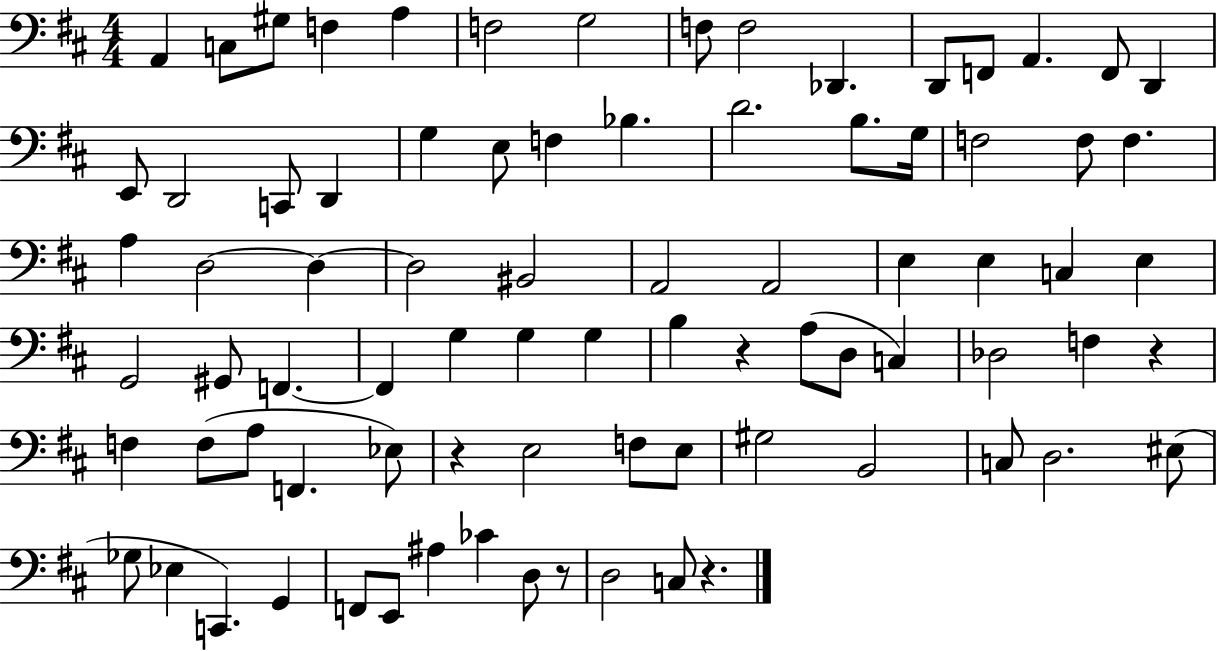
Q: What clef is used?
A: bass